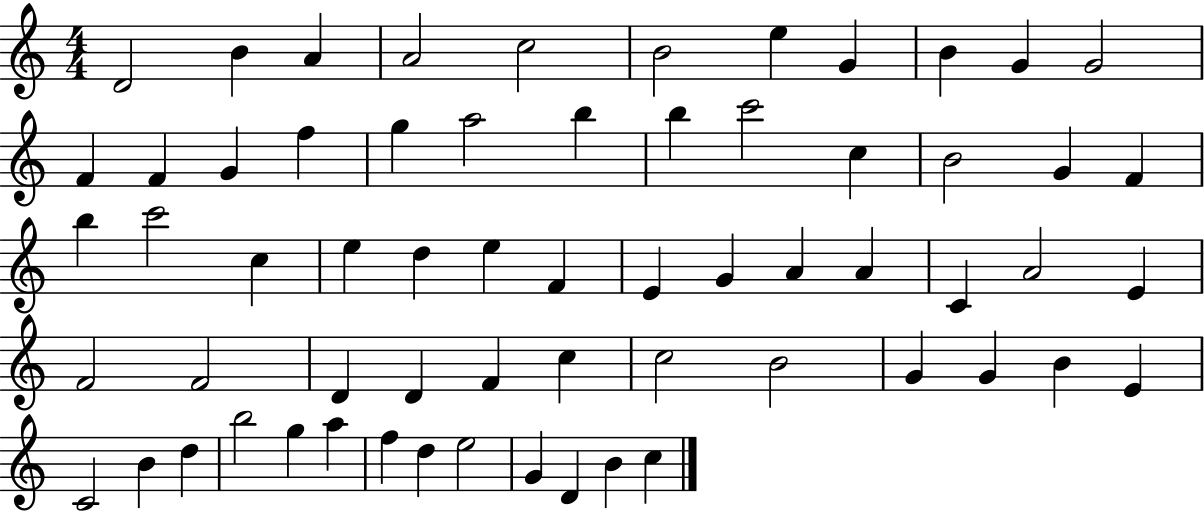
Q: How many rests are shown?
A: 0